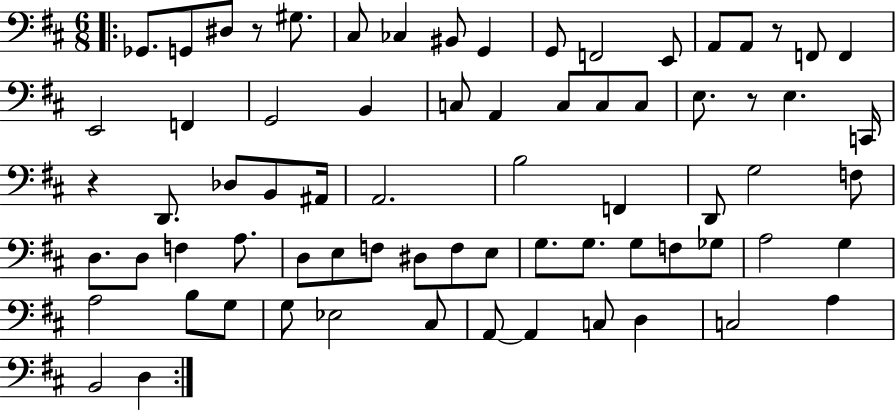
X:1
T:
M:6/8
L:1/8
K:D clef=bass
|: _G,,3/2 =G,, ^D, z ^G,3/2 | C, _C,2 ^B,, G,,2 | G,, =F,,4 E,, | A,, A,, z =F,, =F,,2 |
E,,4 =F,,2 | G,,4 B,,2 | =C, A,,2 =C, =C, =C, | E,3/2 z E,3 =C,,/2 |
z2 D,,3/2 _D, B,, ^A,,/2 | A,,6 | B,4 =F,,2 | D,, G,4 =F, |
D,3/2 D, =F,2 A,3/2 | D, E, =F, ^D, =F, E, | G,3/2 G,3/2 G, =F, _G, | A,4 G,2 |
A,4 B, G, | G, _E,4 C, | A,,- A,,2 =C, D,2 | =C,4 A,2 |
B,,4 D,2 :|